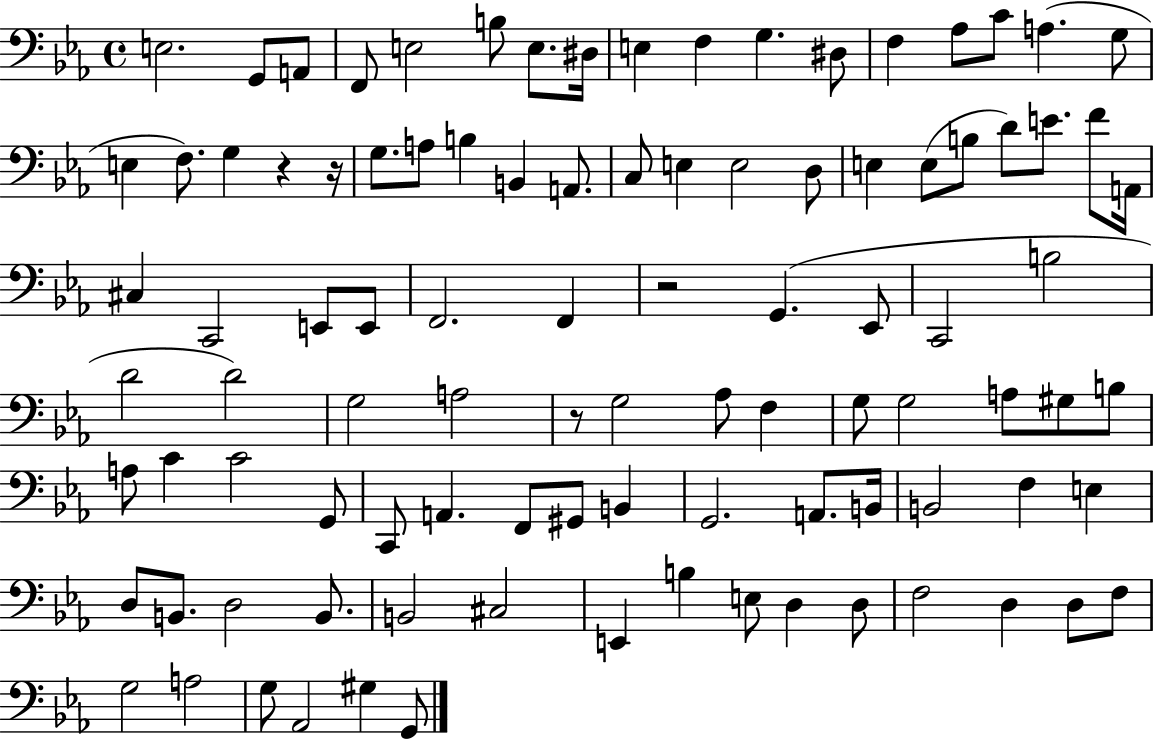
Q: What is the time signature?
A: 4/4